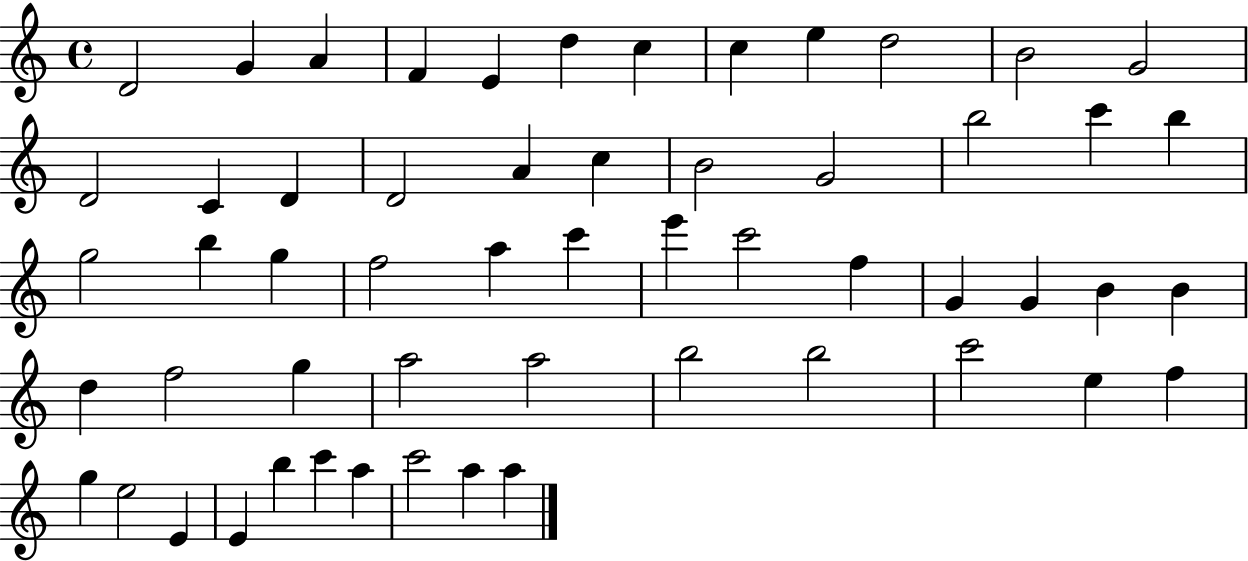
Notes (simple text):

D4/h G4/q A4/q F4/q E4/q D5/q C5/q C5/q E5/q D5/h B4/h G4/h D4/h C4/q D4/q D4/h A4/q C5/q B4/h G4/h B5/h C6/q B5/q G5/h B5/q G5/q F5/h A5/q C6/q E6/q C6/h F5/q G4/q G4/q B4/q B4/q D5/q F5/h G5/q A5/h A5/h B5/h B5/h C6/h E5/q F5/q G5/q E5/h E4/q E4/q B5/q C6/q A5/q C6/h A5/q A5/q